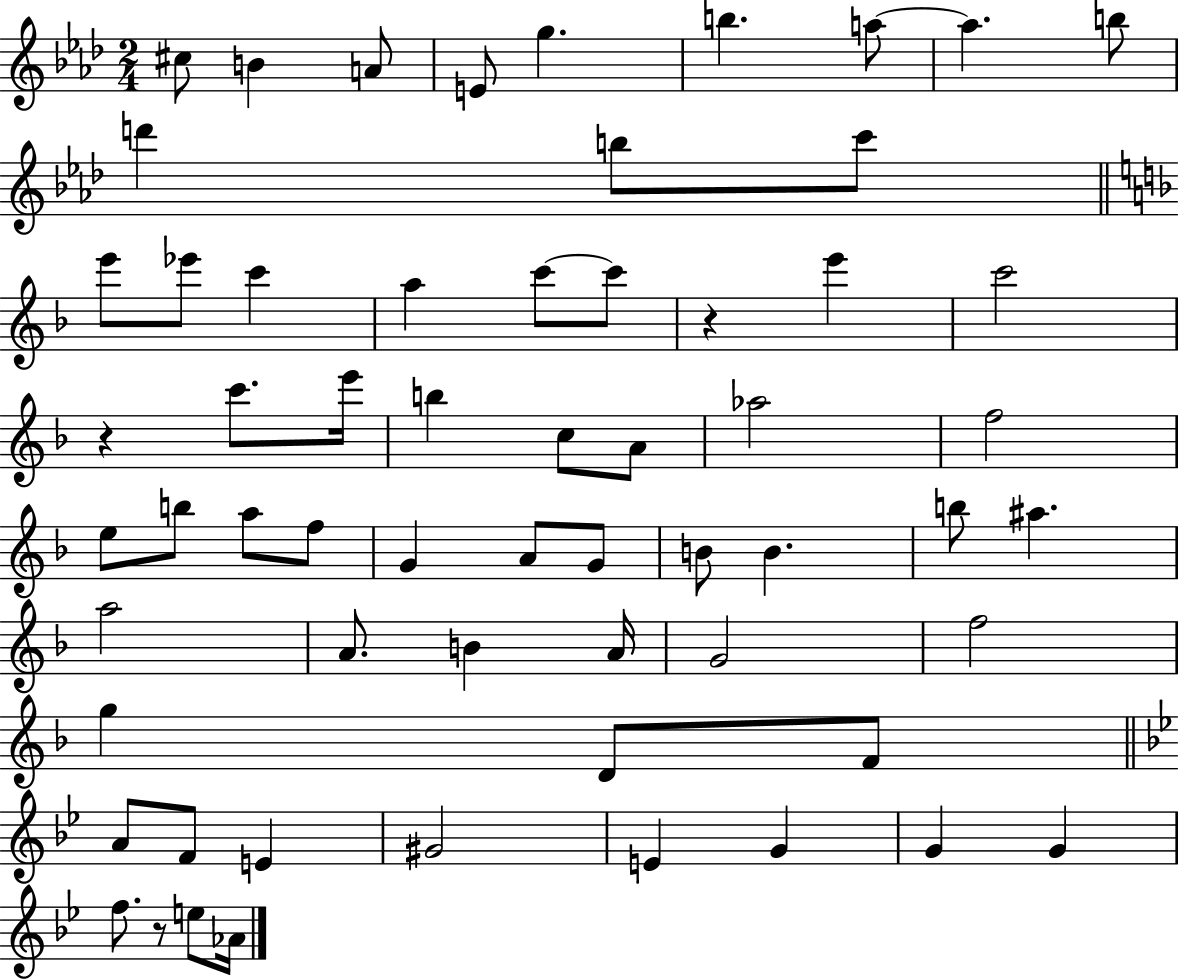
{
  \clef treble
  \numericTimeSignature
  \time 2/4
  \key aes \major
  cis''8 b'4 a'8 | e'8 g''4. | b''4. a''8~ | a''4. b''8 | \break d'''4 b''8 c'''8 | \bar "||" \break \key d \minor e'''8 ees'''8 c'''4 | a''4 c'''8~ c'''8 | r4 e'''4 | c'''2 | \break r4 c'''8. e'''16 | b''4 c''8 a'8 | aes''2 | f''2 | \break e''8 b''8 a''8 f''8 | g'4 a'8 g'8 | b'8 b'4. | b''8 ais''4. | \break a''2 | a'8. b'4 a'16 | g'2 | f''2 | \break g''4 d'8 f'8 | \bar "||" \break \key bes \major a'8 f'8 e'4 | gis'2 | e'4 g'4 | g'4 g'4 | \break f''8. r8 e''8 aes'16 | \bar "|."
}